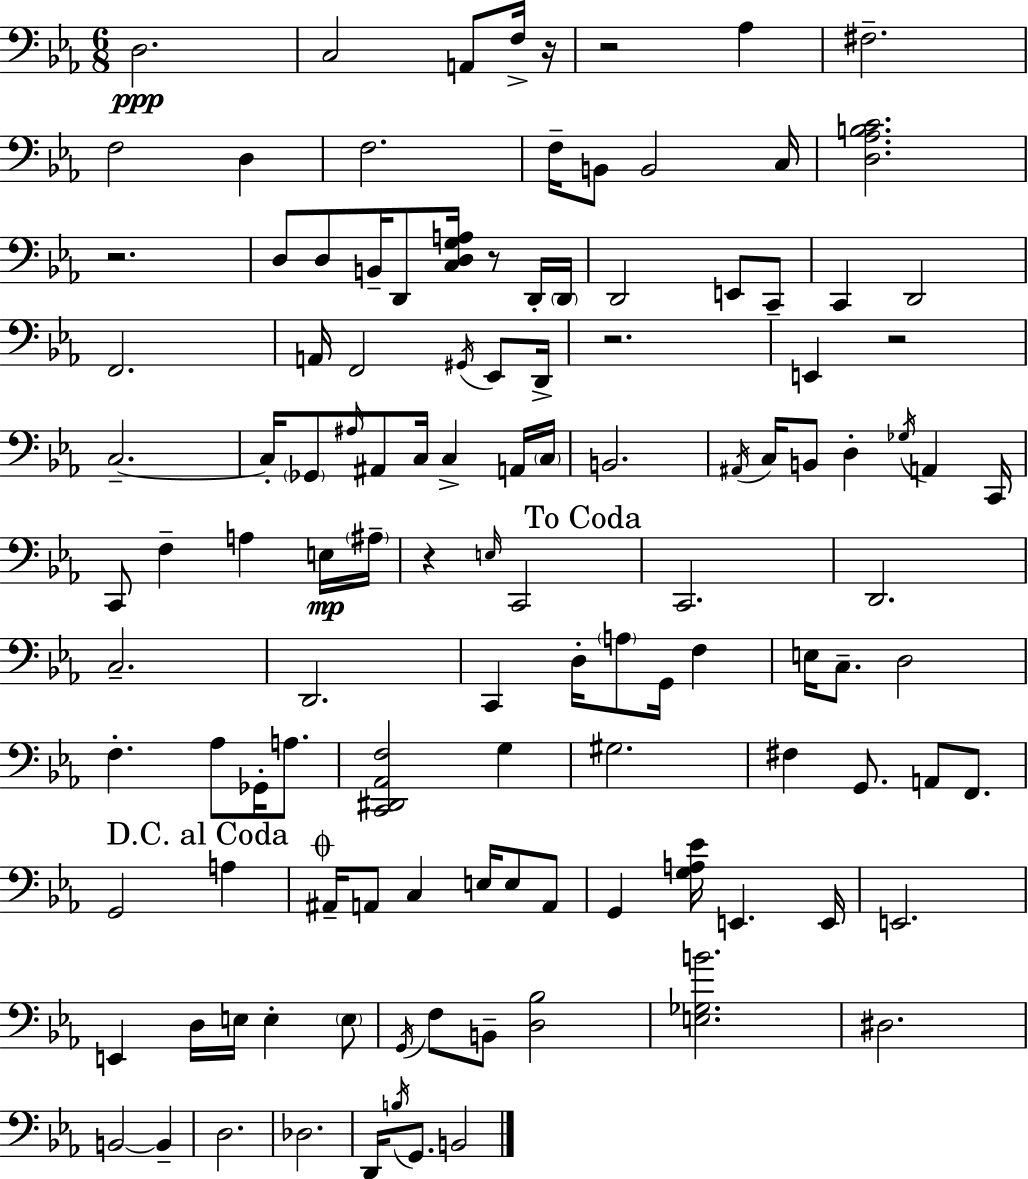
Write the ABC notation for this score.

X:1
T:
M:6/8
L:1/8
K:Cm clef=bass
!ppp!D,6 | C,4 =A,, !accent!F,/2 z/2 | z4 A,2 | !tenuto!^F,6 |
F,4 D,2 | F,6 | !tenuto!F,/2 =B,, =B,,4 C,/2 | [D,A,=B,C]6 |
z6 | D, D, !tenuto!=B,,/2 D,, [C,D,G,=A,]/2 z .D,,/2 D,,/2 | D,,4 =E,, !tenuto!C,, | C,,2 D,,4 |
F,,6 | =A,,/2 F,,4 {/^G,,/2} E,, !accent!D,,/2 | z6 | =E,,2 z4 |
!tenuto!C,6- | .C,/2 _G,, {^A,/2} ^A,, C,/2 !accent!C,2 =A,,/2 C,/2 | =B,,6 | {/^A,,/2} C,/2 =B,, .D,2 {/_G,/2} =A,,2 C,,/2 |
C,, !tenuto!F,2 =A,2 !mp!=E,/2 !tenuto!^A,/2 | z2 {=E,/2} C,,4 "^To Coda"| C,,6 | D,,6 |
!tenuto!C,6 | D,,6 | C,,2 .D,/2 =A, G,,/2 F,2 | =E,/2 !tenuto!C,3/2 D,4 |
.F,3 A, ._G,,/2 =A,3/2 | [C,,^D,,A,,F,]4 G,2 | ^G,6 | ^F,2 G,,3/2 =A,, =F,,3/2 |
G,,4 =A,2 "^D.C. al Coda"| !coda!!tenuto!^A,,/2 =A,, C,2 =E,/2 =E, =A,, | G,,2 [G,=A,E]/2 =E,,3 =E,,/2 | =E,,6 |
=E,,2 D,/2 =E,/2 .=E,2 =E, | {/G,,/2} F, !tenuto!=B,, [D,_B,]4 | [=E,_G,=B]6 | ^D,6 |
=B,,4- !tenuto!=B,,2 | D,6 | _D,6 | D,,/2 {/=B,/2} G,,3/2 =B,,4 |]